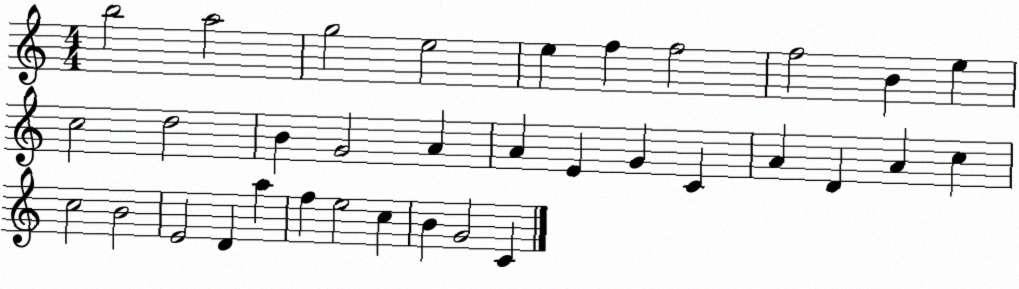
X:1
T:
M:4/4
L:1/8
K:C
b4 a4 | g4 e4 | e2 f2 f4 | f4 B2 e2 |
c4 d4 | B2 G4 A2 | A2 E2 G2 C2 | A2 D2 A2 c2 |
c4 B4 | E4 D2 a2 | f2 e4 c2 | B2 G4 C2 |]